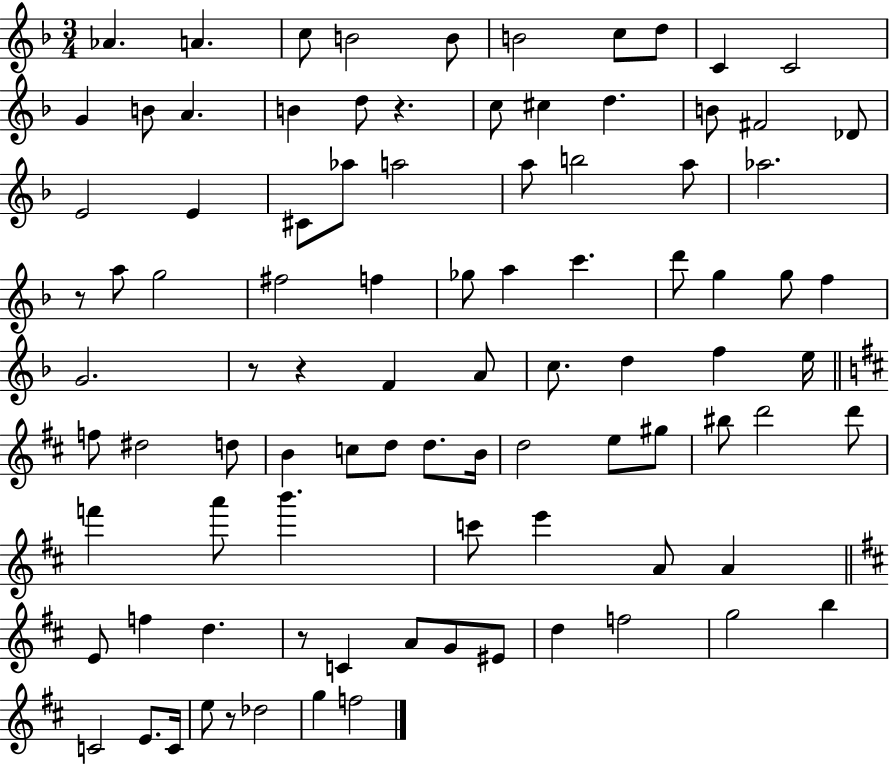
Ab4/q. A4/q. C5/e B4/h B4/e B4/h C5/e D5/e C4/q C4/h G4/q B4/e A4/q. B4/q D5/e R/q. C5/e C#5/q D5/q. B4/e F#4/h Db4/e E4/h E4/q C#4/e Ab5/e A5/h A5/e B5/h A5/e Ab5/h. R/e A5/e G5/h F#5/h F5/q Gb5/e A5/q C6/q. D6/e G5/q G5/e F5/q G4/h. R/e R/q F4/q A4/e C5/e. D5/q F5/q E5/s F5/e D#5/h D5/e B4/q C5/e D5/e D5/e. B4/s D5/h E5/e G#5/e B#5/e D6/h D6/e F6/q A6/e B6/q. C6/e E6/q A4/e A4/q E4/e F5/q D5/q. R/e C4/q A4/e G4/e E#4/e D5/q F5/h G5/h B5/q C4/h E4/e. C4/s E5/e R/e Db5/h G5/q F5/h